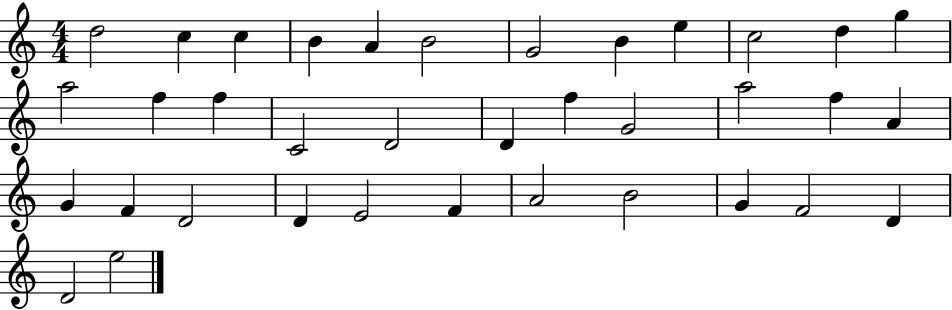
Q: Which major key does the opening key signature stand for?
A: C major